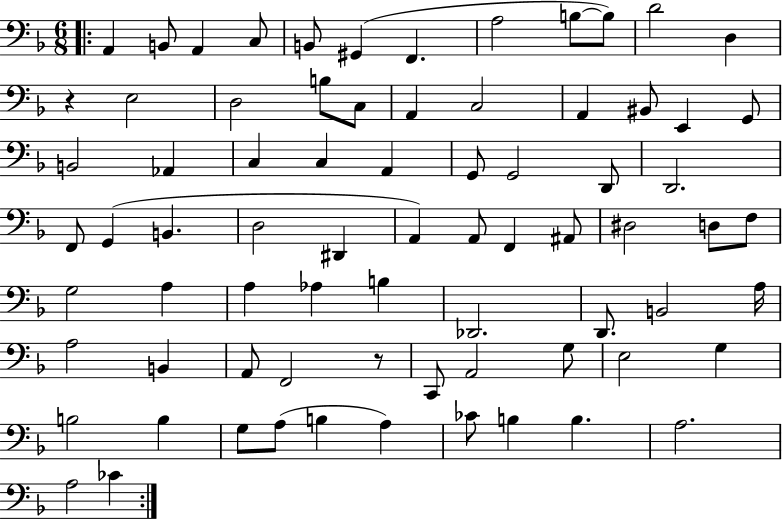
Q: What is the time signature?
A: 6/8